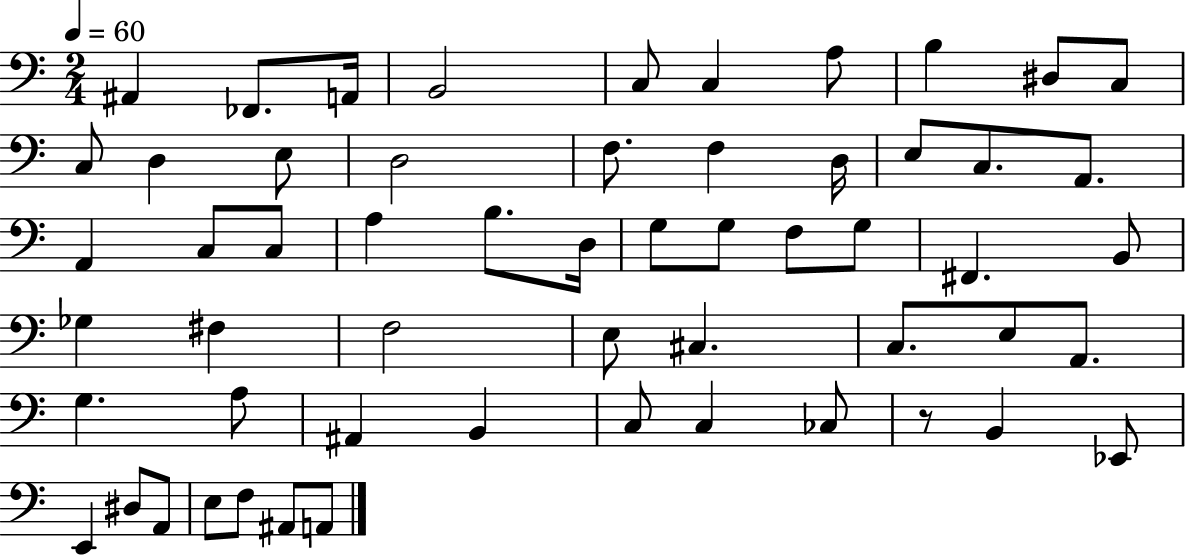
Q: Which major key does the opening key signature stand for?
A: C major